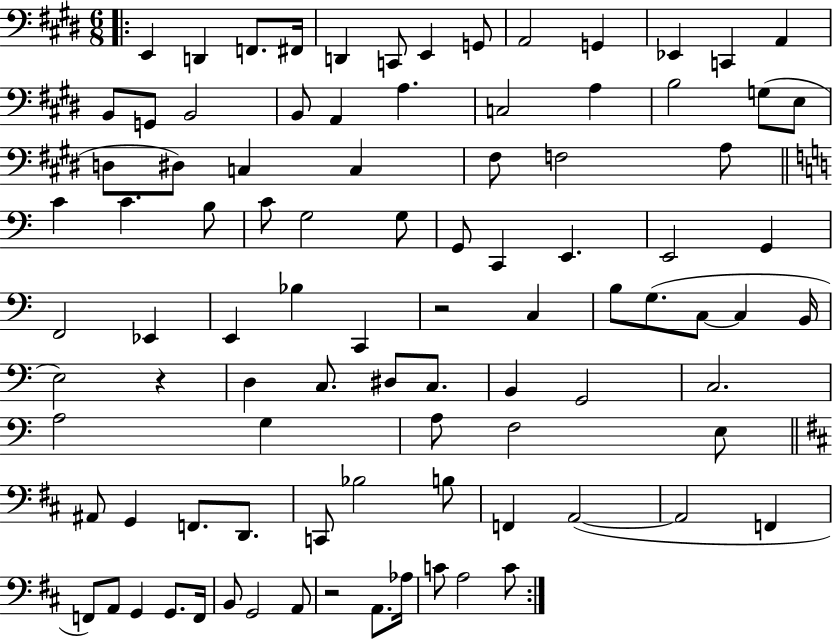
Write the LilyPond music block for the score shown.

{
  \clef bass
  \numericTimeSignature
  \time 6/8
  \key e \major
  \repeat volta 2 { \bar ".|:" e,4 d,4 f,8. fis,16 | d,4 c,8 e,4 g,8 | a,2 g,4 | ees,4 c,4 a,4 | \break b,8 g,8 b,2 | b,8 a,4 a4. | c2 a4 | b2 g8( e8 | \break d8 dis8) c4 c4 | fis8 f2 a8 | \bar "||" \break \key c \major c'4 c'4. b8 | c'8 g2 g8 | g,8 c,4 e,4. | e,2 g,4 | \break f,2 ees,4 | e,4 bes4 c,4 | r2 c4 | b8 g8.( c8~ c4 b,16 | \break e2) r4 | d4 c8. dis8 c8. | b,4 g,2 | c2. | \break a2 g4 | a8 f2 e8 | \bar "||" \break \key d \major ais,8 g,4 f,8. d,8. | c,8 bes2 b8 | f,4 a,2~( | a,2 f,4 | \break f,8) a,8 g,4 g,8. f,16 | b,8 g,2 a,8 | r2 a,8. aes16 | c'8 a2 c'8 | \break }
}